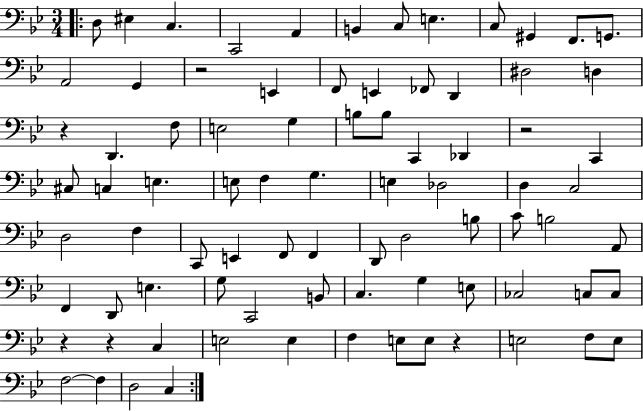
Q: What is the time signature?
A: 3/4